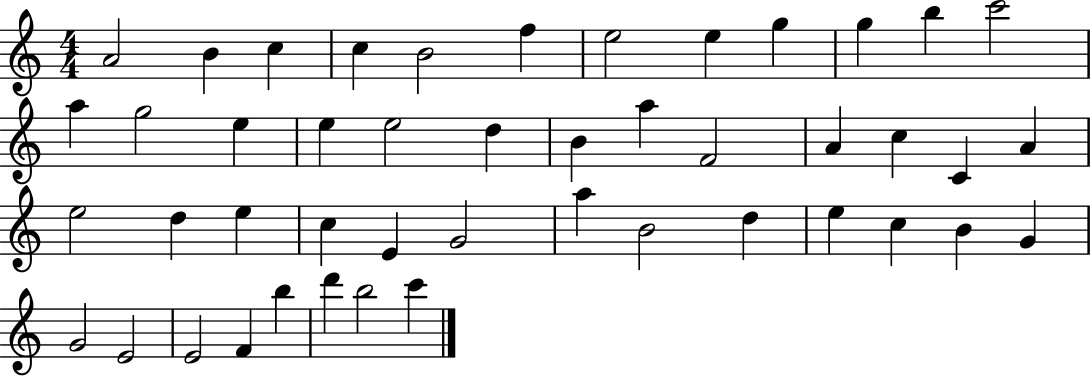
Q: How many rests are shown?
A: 0